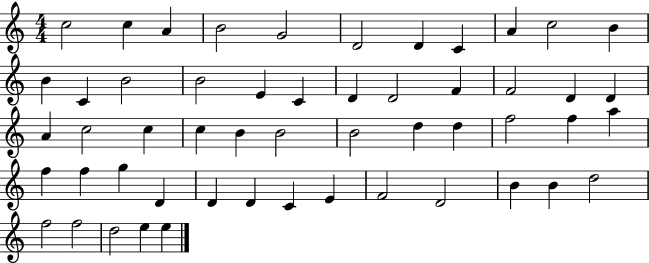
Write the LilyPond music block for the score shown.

{
  \clef treble
  \numericTimeSignature
  \time 4/4
  \key c \major
  c''2 c''4 a'4 | b'2 g'2 | d'2 d'4 c'4 | a'4 c''2 b'4 | \break b'4 c'4 b'2 | b'2 e'4 c'4 | d'4 d'2 f'4 | f'2 d'4 d'4 | \break a'4 c''2 c''4 | c''4 b'4 b'2 | b'2 d''4 d''4 | f''2 f''4 a''4 | \break f''4 f''4 g''4 d'4 | d'4 d'4 c'4 e'4 | f'2 d'2 | b'4 b'4 d''2 | \break f''2 f''2 | d''2 e''4 e''4 | \bar "|."
}